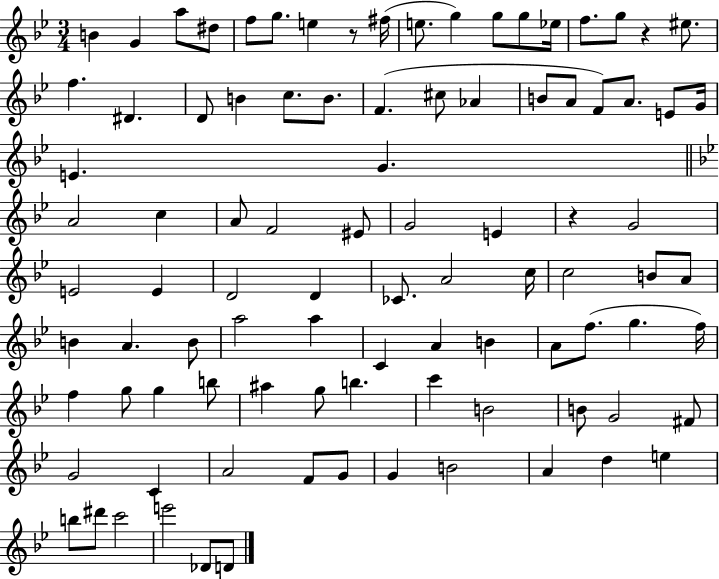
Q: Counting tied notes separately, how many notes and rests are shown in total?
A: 94